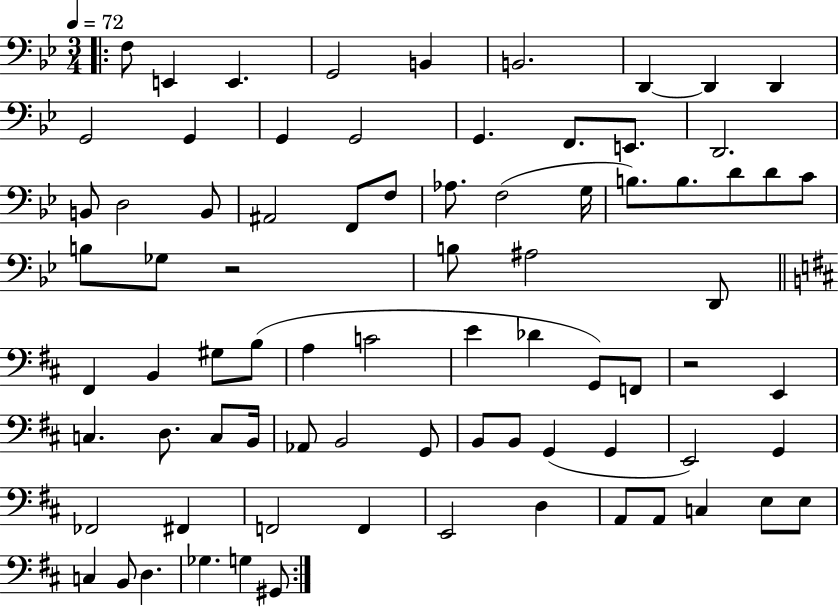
{
  \clef bass
  \numericTimeSignature
  \time 3/4
  \key bes \major
  \tempo 4 = 72
  \repeat volta 2 { \bar ".|:" f8 e,4 e,4. | g,2 b,4 | b,2. | d,4~ d,4 d,4 | \break g,2 g,4 | g,4 g,2 | g,4. f,8. e,8. | d,2. | \break b,8 d2 b,8 | ais,2 f,8 f8 | aes8. f2( g16 | b8.) b8. d'8 d'8 c'8 | \break b8 ges8 r2 | b8 ais2 d,8 | \bar "||" \break \key d \major fis,4 b,4 gis8 b8( | a4 c'2 | e'4 des'4 g,8) f,8 | r2 e,4 | \break c4. d8. c8 b,16 | aes,8 b,2 g,8 | b,8 b,8 g,4( g,4 | e,2) g,4 | \break fes,2 fis,4 | f,2 f,4 | e,2 d4 | a,8 a,8 c4 e8 e8 | \break c4 b,8 d4. | ges4. g4 gis,8 | }
}